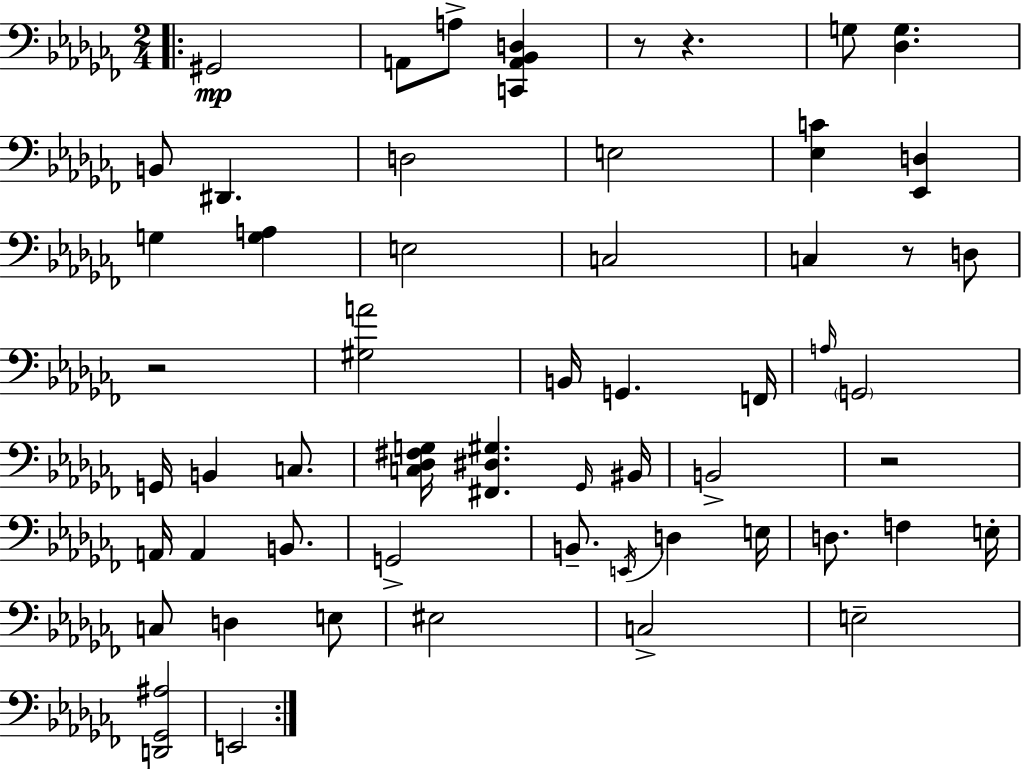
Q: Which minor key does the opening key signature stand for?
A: Ab minor